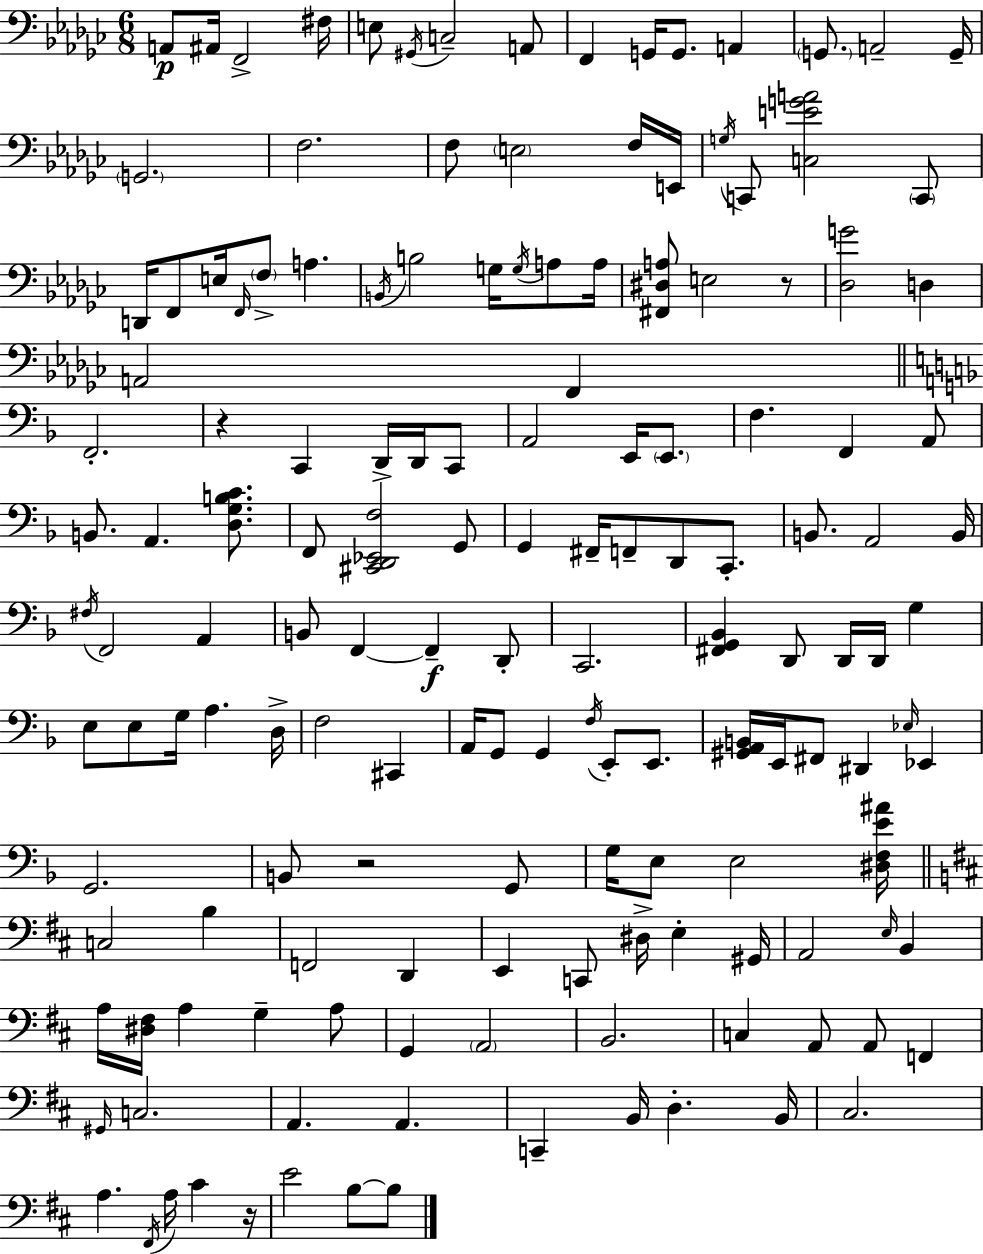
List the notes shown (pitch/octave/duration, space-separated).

A2/e A#2/s F2/h F#3/s E3/e {G#2/s} C3/h A2/e F2/q G2/s G2/e. A2/q G2/e. A2/h G2/s G2/h. F3/h. F3/e E3/h F3/s E2/s {G3/s} C2/e [C3,E4,G4,A4]/h C2/e D2/s F2/e E3/s {F2/s} F3/e A3/q. {B2/s} B3/h G3/s {G3/s} A3/e A3/s [F#2,D#3,A3]/e E3/h R/e [Db3,G4]/h D3/q A2/h F2/q F2/h. R/q C2/q D2/s D2/s C2/e A2/h E2/s E2/e. F3/q. F2/q A2/e B2/e. A2/q. [D3,G3,B3,C4]/e. F2/e [C#2,D2,Eb2,F3]/h G2/e G2/q F#2/s F2/e D2/e C2/e. B2/e. A2/h B2/s {F#3/s} F2/h A2/q B2/e F2/q F2/q D2/e C2/h. [F#2,G2,Bb2]/q D2/e D2/s D2/s G3/q E3/e E3/e G3/s A3/q. D3/s F3/h C#2/q A2/s G2/e G2/q {F3/s} E2/e E2/e. [G#2,A2,B2]/s E2/s F#2/e D#2/q {Eb3/s} Eb2/q G2/h. B2/e R/h G2/e G3/s E3/e E3/h [D#3,F3,E4,A#4]/s C3/h B3/q F2/h D2/q E2/q C2/e D#3/s E3/q G#2/s A2/h {E3/s} B2/q A3/s [D#3,F#3]/s A3/q G3/q A3/e G2/q A2/h B2/h. C3/q A2/e A2/e F2/q {G#2/s} C3/h. A2/q. A2/q. C2/q B2/s D3/q. B2/s C#3/h. A3/q. {F#2/s} A3/s C#4/q R/s E4/h B3/e B3/e